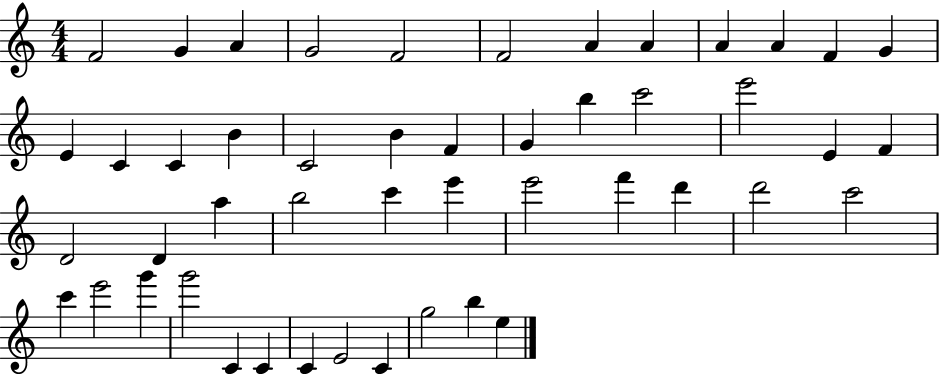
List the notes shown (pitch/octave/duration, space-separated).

F4/h G4/q A4/q G4/h F4/h F4/h A4/q A4/q A4/q A4/q F4/q G4/q E4/q C4/q C4/q B4/q C4/h B4/q F4/q G4/q B5/q C6/h E6/h E4/q F4/q D4/h D4/q A5/q B5/h C6/q E6/q E6/h F6/q D6/q D6/h C6/h C6/q E6/h G6/q G6/h C4/q C4/q C4/q E4/h C4/q G5/h B5/q E5/q